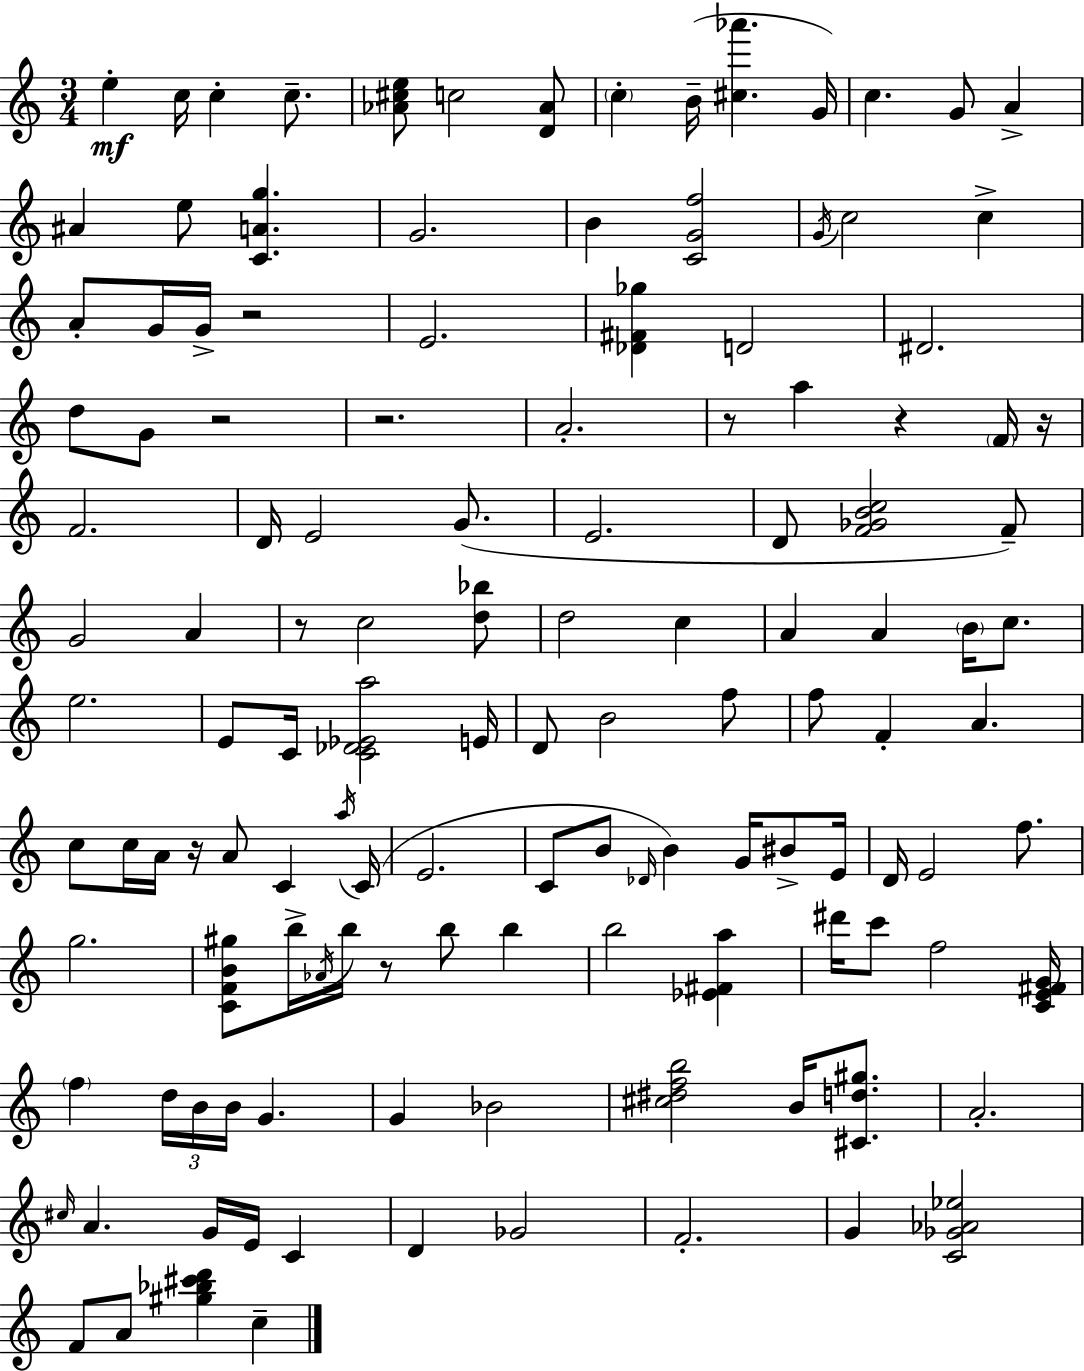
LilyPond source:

{
  \clef treble
  \numericTimeSignature
  \time 3/4
  \key c \major
  e''4-.\mf c''16 c''4-. c''8.-- | <aes' cis'' e''>8 c''2 <d' aes'>8 | \parenthesize c''4-. b'16--( <cis'' aes'''>4. g'16) | c''4. g'8 a'4-> | \break ais'4 e''8 <c' a' g''>4. | g'2. | b'4 <c' g' f''>2 | \acciaccatura { g'16 } c''2 c''4-> | \break a'8-. g'16 g'16-> r2 | e'2. | <des' fis' ges''>4 d'2 | dis'2. | \break d''8 g'8 r2 | r2. | a'2.-. | r8 a''4 r4 \parenthesize f'16 r16 | \break f'2. | d'16 e'2 g'8.( | e'2. | d'8 <f' ges' b' c''>2 f'8--) | \break g'2 a'4 | r8 c''2 <d'' bes''>8 | d''2 c''4 | a'4 a'4 \parenthesize b'16 c''8. | \break e''2. | e'8 c'16 <c' des' ees' a''>2 e'16 | d'8 b'2 f''8 | f''8 f'4-. a'4. | \break c''8 c''16 a'16 r16 a'8 c'4 \acciaccatura { a''16 } c'16( | e'2. | c'8 b'8 \grace { des'16 }) b'4 g'16 bis'8-> e'16 | d'16 e'2 f''8. | \break g''2. | <c' f' b' gis''>8 b''16-> \acciaccatura { aes'16 } b''16 r8 b''8 b''4 | b''2 <ees' fis' a''>4 | dis'''16 c'''8 f''2 <c' e' fis' g'>16 | \break \parenthesize f''4 \tuplet 3/2 { d''16 b'16 b'16 } g'4. | g'4 bes'2 | <cis'' dis'' f'' b''>2 b'16 <cis' d'' gis''>8. | a'2.-. | \break \grace { cis''16 } a'4. g'16 e'16 c'4 | d'4 ges'2 | f'2.-. | g'4 <c' ges' aes' ees''>2 | \break f'8 a'8 <gis'' bes'' cis''' d'''>4 c''4-- | \bar "|."
}